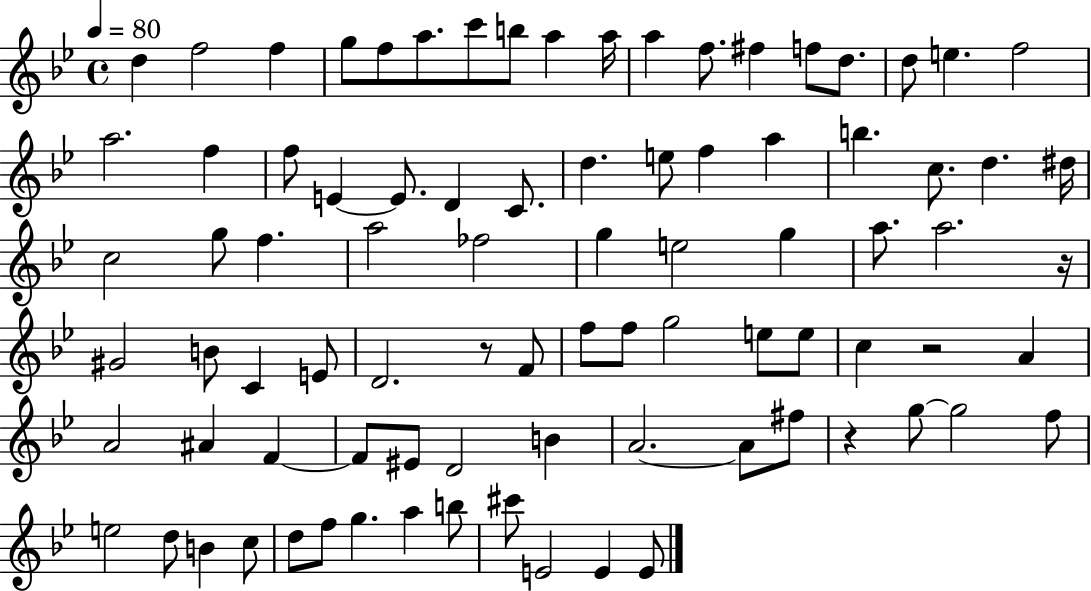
{
  \clef treble
  \time 4/4
  \defaultTimeSignature
  \key bes \major
  \tempo 4 = 80
  d''4 f''2 f''4 | g''8 f''8 a''8. c'''8 b''8 a''4 a''16 | a''4 f''8. fis''4 f''8 d''8. | d''8 e''4. f''2 | \break a''2. f''4 | f''8 e'4~ e'8. d'4 c'8. | d''4. e''8 f''4 a''4 | b''4. c''8. d''4. dis''16 | \break c''2 g''8 f''4. | a''2 fes''2 | g''4 e''2 g''4 | a''8. a''2. r16 | \break gis'2 b'8 c'4 e'8 | d'2. r8 f'8 | f''8 f''8 g''2 e''8 e''8 | c''4 r2 a'4 | \break a'2 ais'4 f'4~ | f'8 eis'8 d'2 b'4 | a'2.~ a'8 fis''8 | r4 g''8~ g''2 f''8 | \break e''2 d''8 b'4 c''8 | d''8 f''8 g''4. a''4 b''8 | cis'''8 e'2 e'4 e'8 | \bar "|."
}